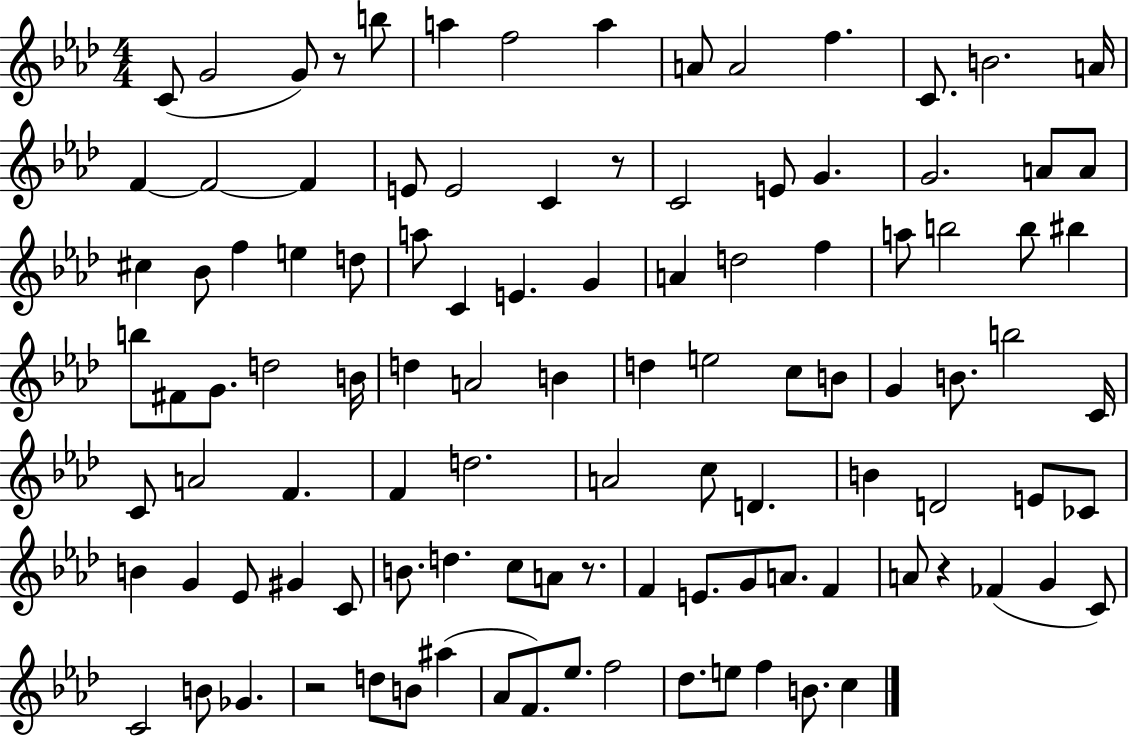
{
  \clef treble
  \numericTimeSignature
  \time 4/4
  \key aes \major
  c'8( g'2 g'8) r8 b''8 | a''4 f''2 a''4 | a'8 a'2 f''4. | c'8. b'2. a'16 | \break f'4~ f'2~ f'4 | e'8 e'2 c'4 r8 | c'2 e'8 g'4. | g'2. a'8 a'8 | \break cis''4 bes'8 f''4 e''4 d''8 | a''8 c'4 e'4. g'4 | a'4 d''2 f''4 | a''8 b''2 b''8 bis''4 | \break b''8 fis'8 g'8. d''2 b'16 | d''4 a'2 b'4 | d''4 e''2 c''8 b'8 | g'4 b'8. b''2 c'16 | \break c'8 a'2 f'4. | f'4 d''2. | a'2 c''8 d'4. | b'4 d'2 e'8 ces'8 | \break b'4 g'4 ees'8 gis'4 c'8 | b'8. d''4. c''8 a'8 r8. | f'4 e'8. g'8 a'8. f'4 | a'8 r4 fes'4( g'4 c'8) | \break c'2 b'8 ges'4. | r2 d''8 b'8 ais''4( | aes'8 f'8.) ees''8. f''2 | des''8. e''8 f''4 b'8. c''4 | \break \bar "|."
}